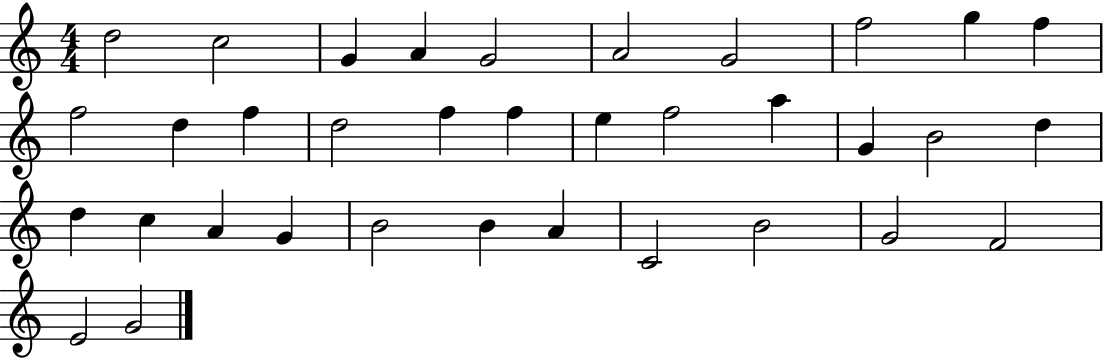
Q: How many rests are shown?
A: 0